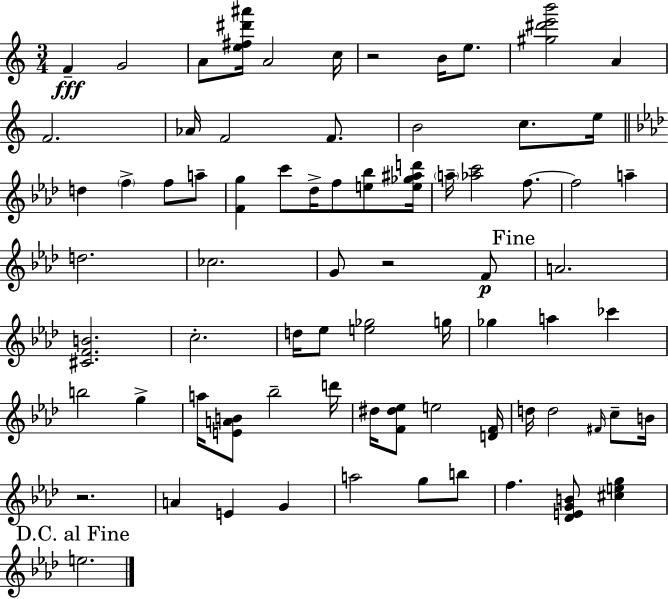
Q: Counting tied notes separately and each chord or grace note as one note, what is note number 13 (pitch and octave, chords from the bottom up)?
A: F4